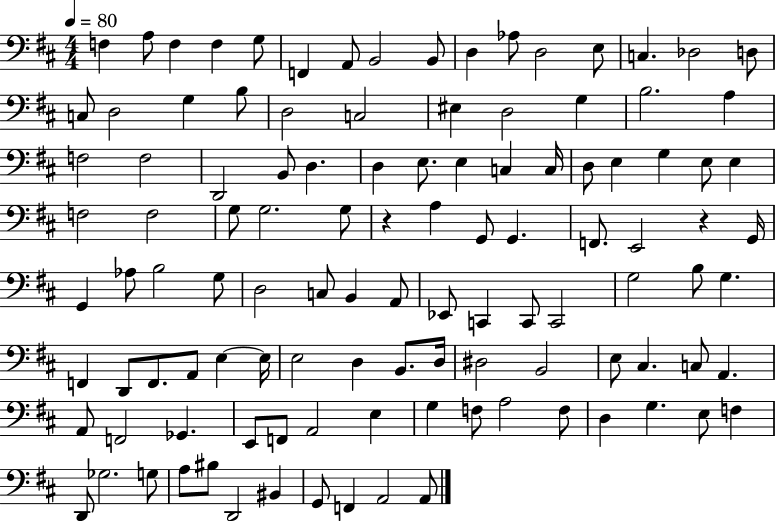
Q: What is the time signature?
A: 4/4